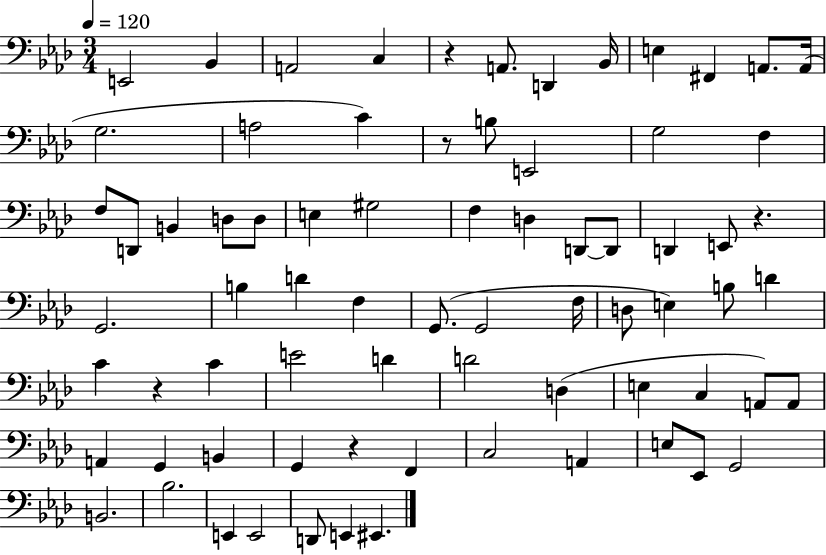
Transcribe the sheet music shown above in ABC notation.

X:1
T:
M:3/4
L:1/8
Q:1/4=120
K:Ab clef=bass
=E,,4 B,,2 | =A,,4 C,2 | z2 =A,,3/2 =D,,2 B,,/2 | =E,2 ^F,,2 =A,,3/2 (=A,,/2 |
G,6 | =A,4 C2) | z =B, =E,,4 | G,4 F,2 |
F, =D,, =B,,2 =D, =D, | =E,2 ^G,4 | F,2 =D,2 =D,,- =D,, | =D,,2 =E,, z3 |
G,,6 | =B,2 =D2 F,2 | (G,,3/2 G,,4 F,/2 | =D, =E,2) =B, =D2 |
C2 z2 C2 | =E4 =D2 | =D4 (=D,2 | =E,2 C,2 =A,,) =A,, |
=A,,2 G,,2 =B,,2 | G,,2 z2 F,,2 | C,4 =A,,2 | =E, _E,, G,,4 |
=B,,6 | B,6 | =E,,2 =E,,4 | =D,, =E,,2 ^E,,3 |]